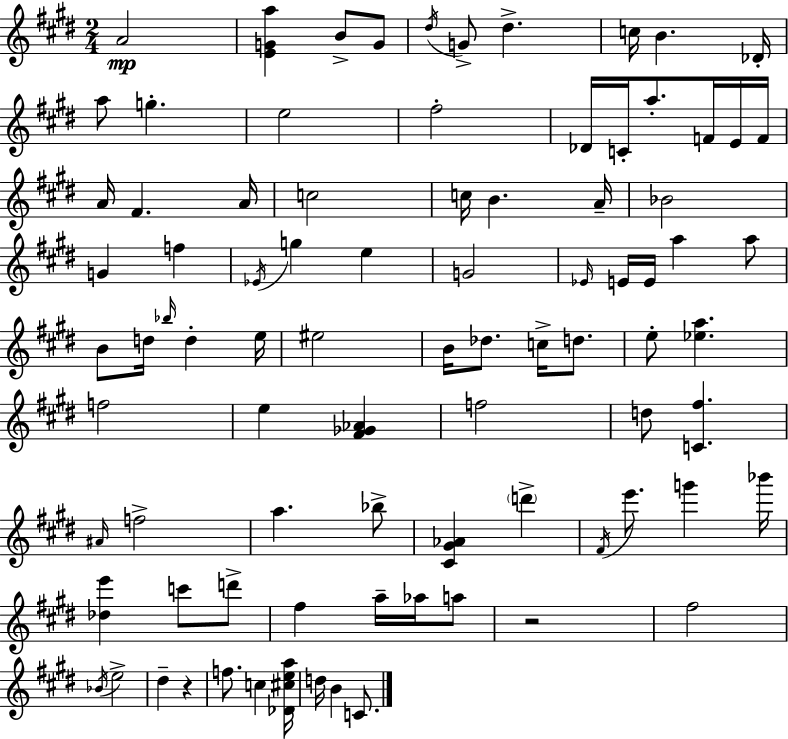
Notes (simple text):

A4/h [E4,G4,A5]/q B4/e G4/e {D#5/s} G4/e D#5/q. C5/s B4/q. Db4/s A5/e G5/q. E5/h F#5/h Db4/s C4/s A5/e. F4/s E4/s F4/s A4/s F#4/q. A4/s C5/h C5/s B4/q. A4/s Bb4/h G4/q F5/q {Eb4/s} G5/q E5/q G4/h {Eb4/s} E4/s E4/s A5/q A5/e B4/e D5/s {Bb5/s} D5/q E5/s E#5/h B4/s Db5/e. C5/s D5/e. E5/e [Eb5,A5]/q. F5/h E5/q [F#4,Gb4,Ab4]/q F5/h D5/e [C4,F#5]/q. {A#4/s} F5/h A5/q. Bb5/e [C#4,G#4,Ab4]/q D6/q {F#4/s} E6/e. G6/q Bb6/s [Db5,E6]/q C6/e D6/e F#5/q A5/s Ab5/s A5/e R/h F#5/h {Bb4/s} E5/h D#5/q R/q F5/e. C5/q [Db4,C#5,E5,A5]/s D5/s B4/q C4/e.